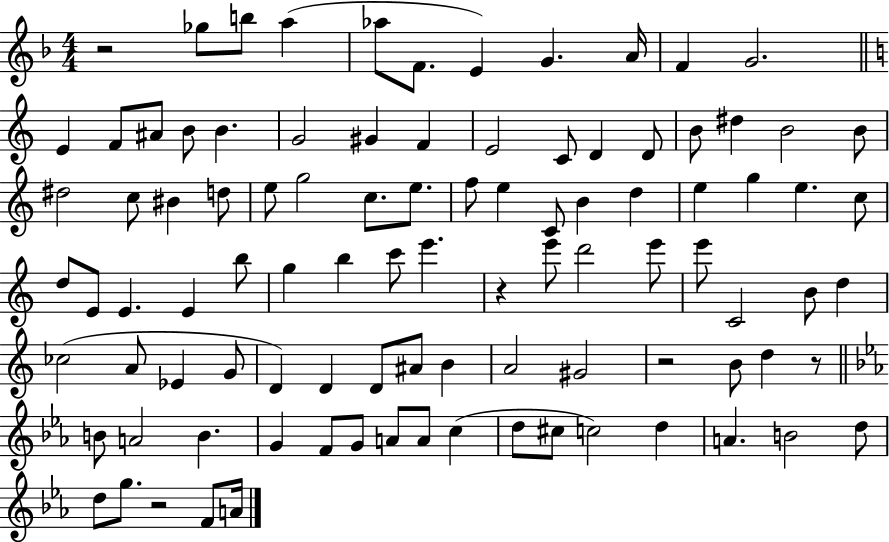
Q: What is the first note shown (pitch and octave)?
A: Gb5